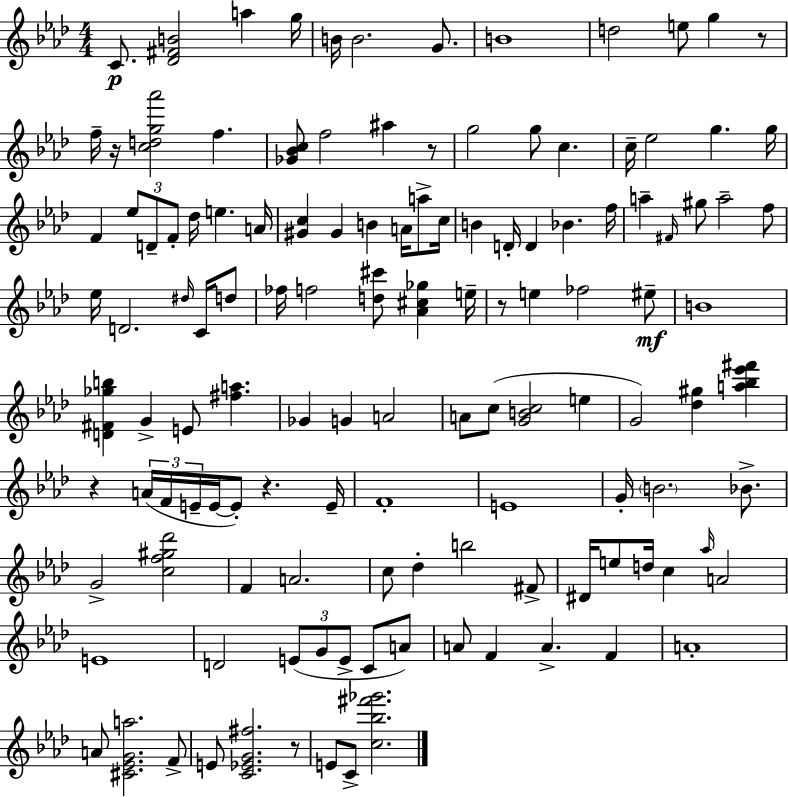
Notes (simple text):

C4/e. [Db4,F#4,B4]/h A5/q G5/s B4/s B4/h. G4/e. B4/w D5/h E5/e G5/q R/e F5/s R/s [C5,D5,G5,Ab6]/h F5/q. [Gb4,Bb4,C5]/e F5/h A#5/q R/e G5/h G5/e C5/q. C5/s Eb5/h G5/q. G5/s F4/q 3(Eb5/e D4/e F4/e) Db5/s E5/q. A4/s [G#4,C5]/q G#4/q B4/q A4/s A5/e C5/s B4/q D4/s D4/q Bb4/q. F5/s A5/q {F#4/s} G#5/e A5/h F5/e Eb5/s D4/h. {D#5/s} C4/s D5/e Fb5/s F5/h [D5,C#6]/e [Ab4,C#5,Gb5]/q E5/s R/e E5/q Fb5/h E#5/e B4/w [D4,F#4,Gb5,B5]/q G4/q E4/e [F#5,A5]/q. Gb4/q G4/q A4/h A4/e C5/e [G4,B4,C5]/h E5/q G4/h [Db5,G#5]/q [A5,Bb5,Eb6,F#6]/q R/q 3(A4/s F4/s E4/s) E4/s E4/e R/q. E4/s F4/w E4/w G4/s B4/h. Bb4/e. G4/h [C5,F5,G#5,Db6]/h F4/q A4/h. C5/e Db5/q B5/h F#4/e D#4/s E5/e D5/s C5/q {Ab5/s} A4/h E4/w D4/h 3(E4/e G4/e E4/e) C4/e A4/e A4/e F4/q A4/q. F4/q A4/w A4/e [C#4,Eb4,G4,A5]/h. F4/e E4/e [C4,Eb4,G4,F#5]/h. R/e E4/e C4/e [C5,Bb5,F#6,Gb6]/h.